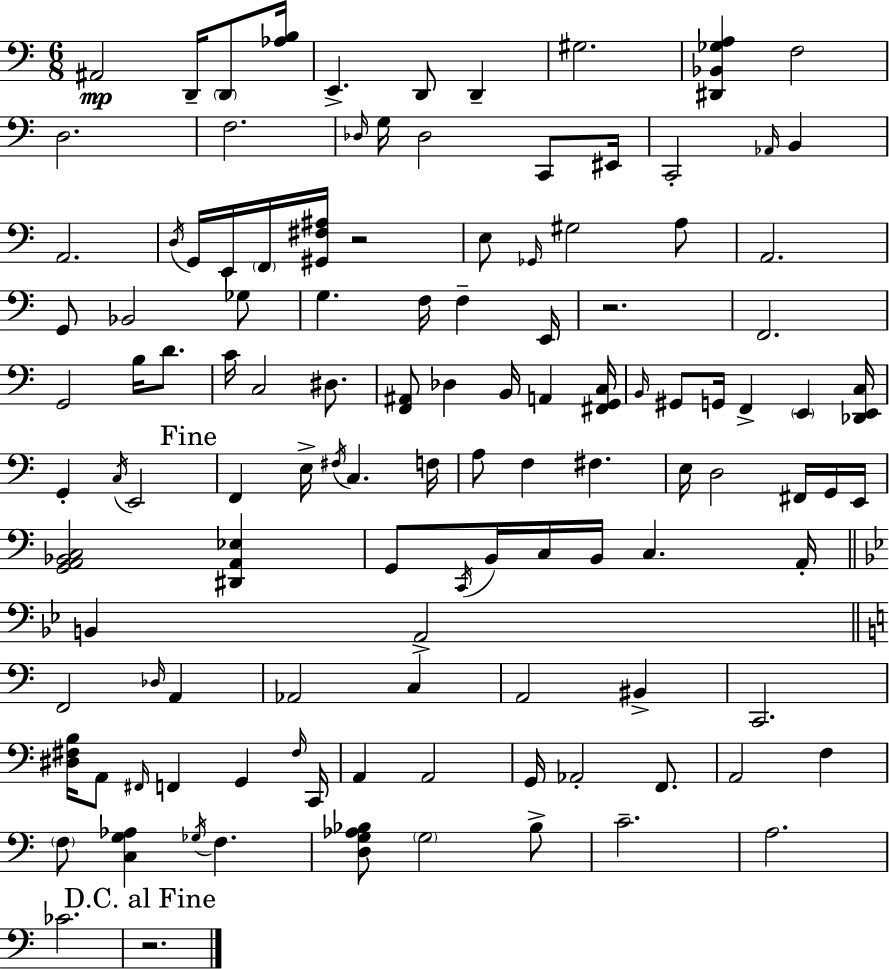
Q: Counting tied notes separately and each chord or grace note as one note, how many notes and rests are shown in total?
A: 118